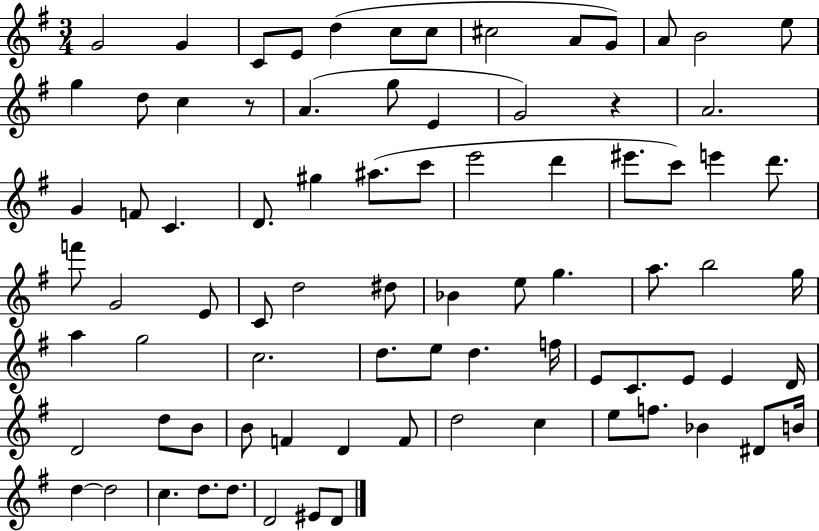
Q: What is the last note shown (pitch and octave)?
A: D4